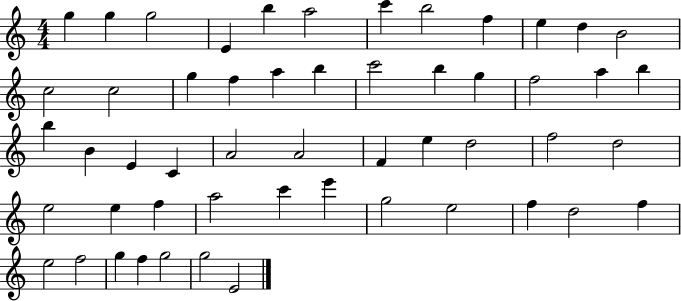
X:1
T:
M:4/4
L:1/8
K:C
g2 g2 g4 | E2 b2 a4 | c'2 b4 f2 | e2 d2 B4 |
c4 c4 | g2 f2 a2 b2 | c'4 b2 g2 | f4 a2 b2 |
b2 B2 E2 C2 | A4 A4 | F2 e2 d4 | f4 d4 |
e4 e2 f2 | a4 c'2 e'2 | g4 e4 | f2 d4 f2 |
e4 f4 | g2 f2 g4 | g4 E4 |]